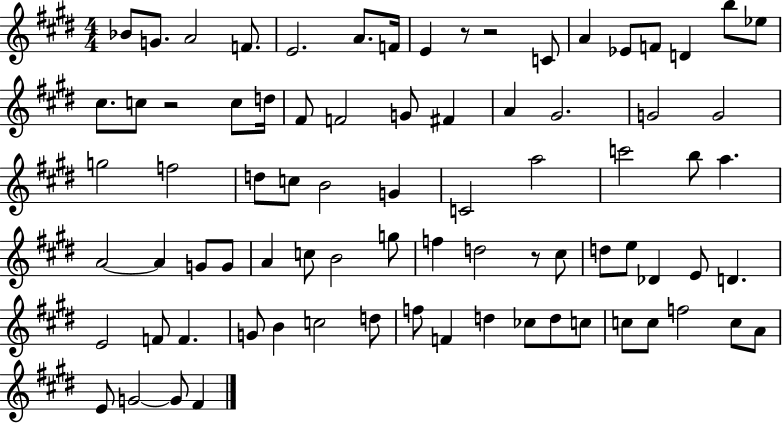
X:1
T:
M:4/4
L:1/8
K:E
_B =G3/2 A4 =F3/2 | E6 A3/2 =F/2 | E2 z z4 =C | A2 _E =F =D2 b _e |
c3/2 =c z4 =c =d/2 | F =F4 =G ^F2 | A2 G6 | =G4 =G4 |
=g4 =f4 | =d =c B4 =G2 | =C4 a4 | =c'4 b a3 |
A4- A2 =G =G | A2 =c B4 =g | =f2 =d4 z c | =d e _D2 E =D3 |
E4 =F =F3 | =G B2 =c4 =d | =f =F2 =d2 _c =d =c | =c =c =f4 =c A |
E =G4- =G F2 |]